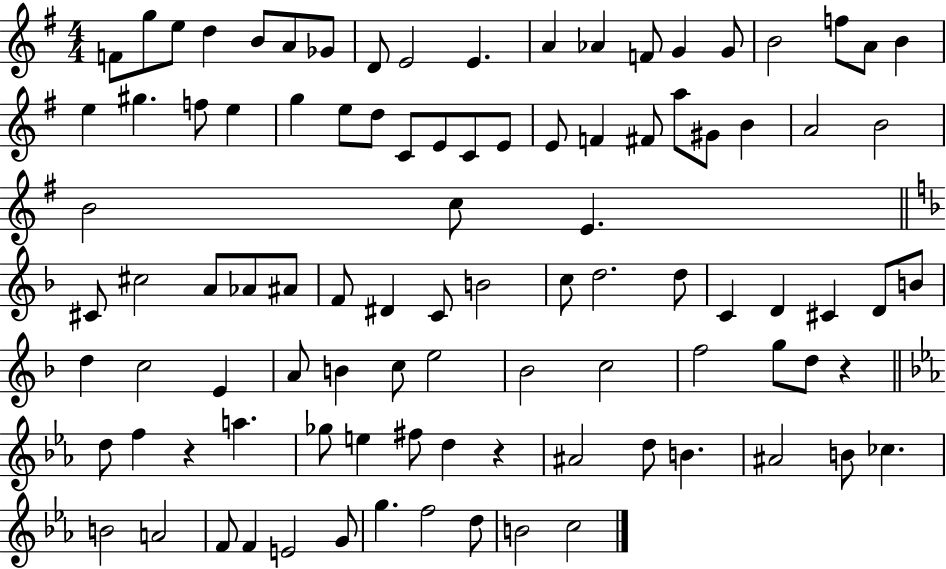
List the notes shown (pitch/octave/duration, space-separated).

F4/e G5/e E5/e D5/q B4/e A4/e Gb4/e D4/e E4/h E4/q. A4/q Ab4/q F4/e G4/q G4/e B4/h F5/e A4/e B4/q E5/q G#5/q. F5/e E5/q G5/q E5/e D5/e C4/e E4/e C4/e E4/e E4/e F4/q F#4/e A5/e G#4/e B4/q A4/h B4/h B4/h C5/e E4/q. C#4/e C#5/h A4/e Ab4/e A#4/e F4/e D#4/q C4/e B4/h C5/e D5/h. D5/e C4/q D4/q C#4/q D4/e B4/e D5/q C5/h E4/q A4/e B4/q C5/e E5/h Bb4/h C5/h F5/h G5/e D5/e R/q D5/e F5/q R/q A5/q. Gb5/e E5/q F#5/e D5/q R/q A#4/h D5/e B4/q. A#4/h B4/e Cb5/q. B4/h A4/h F4/e F4/q E4/h G4/e G5/q. F5/h D5/e B4/h C5/h